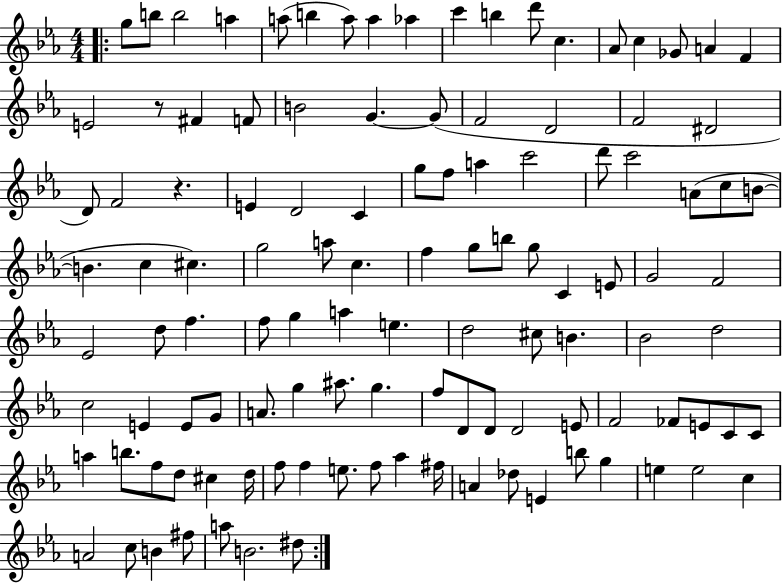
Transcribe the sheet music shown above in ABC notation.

X:1
T:
M:4/4
L:1/8
K:Eb
|: g =b =b4 =a2 | (=a =b2 =a) =a2 _a2 | c'2 =b2 d' c3 | A c2 _G =A2 F2 |
=E4 z ^F2 =F | =B4 G3- (G | F4 D4 | F4 ^D4 |
D) F4 z3 | =E2 D4 C2 | g f =a2 c'4 | d' c'4 (=A c =B- |
=B3 c2 ^c3) | g4 =a c3 | f2 g =b g C2 =E | G4 F4 |
E4 d f3 | f g2 =a2 =e3 | d4 ^c =B3 | B4 d4 |
c4 =E2 =E G | =A3/2 g2 ^a3/2 g3 | f D D D4 =E | F4 _F =E C C |
=a2 =b3/2 f d ^c2 d/2 | f f2 =e3/2 f a2 ^f/2 | =A2 _d =E2 =b g2 | =e2 =e4 c2 |
=A4 c =B2 ^f | =a =B6 ^d :|